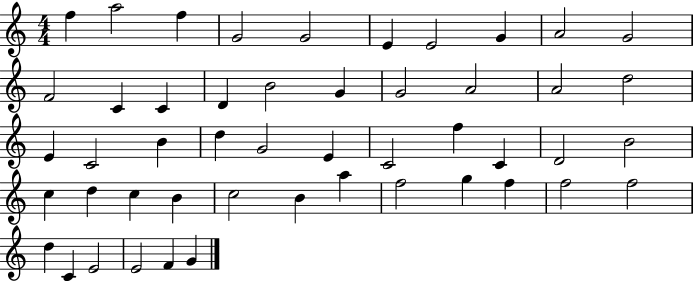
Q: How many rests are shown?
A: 0